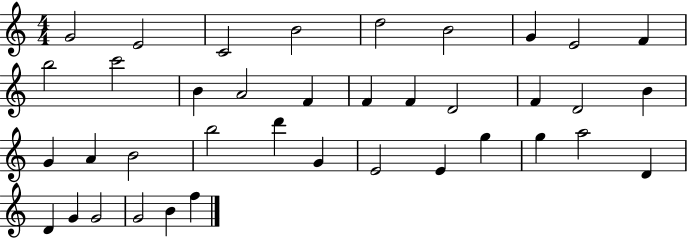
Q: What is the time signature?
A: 4/4